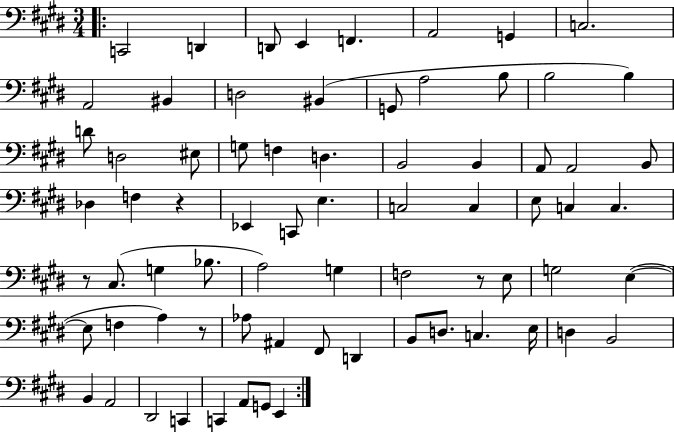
C2/h D2/q D2/e E2/q F2/q. A2/h G2/q C3/h. A2/h B#2/q D3/h B#2/q G2/e A3/h B3/e B3/h B3/q D4/e D3/h E#3/e G3/e F3/q D3/q. B2/h B2/q A2/e A2/h B2/e Db3/q F3/q R/q Eb2/q C2/e E3/q. C3/h C3/q E3/e C3/q C3/q. R/e C#3/e. G3/q Bb3/e. A3/h G3/q F3/h R/e E3/e G3/h E3/q E3/e F3/q A3/q R/e Ab3/e A#2/q F#2/e D2/q B2/e D3/e. C3/q. E3/s D3/q B2/h B2/q A2/h D#2/h C2/q C2/q A2/e G2/e E2/q